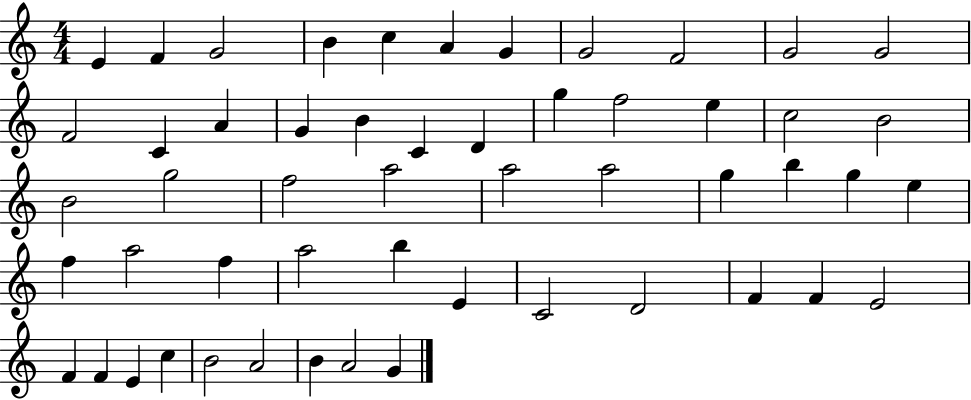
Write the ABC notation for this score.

X:1
T:
M:4/4
L:1/8
K:C
E2 F2 G4 | B2 c2 A2 G2 | G4 F4 | G4 G4 |
F4 C2 A2 | G2 B2 C2 D2 | g2 f4 e2 | c4 B4 |
B4 g4 | f4 a4 | a4 a4 | g2 b2 g2 e2 |
f2 a4 f2 | a4 b2 E2 | C4 D4 | F2 F2 E4 |
F2 F2 E2 c2 | B4 A4 | B2 A4 G2 |]